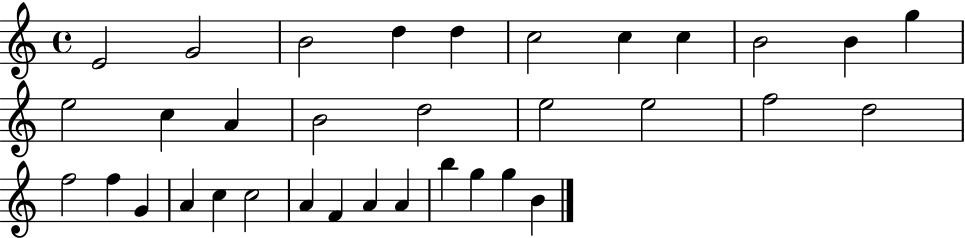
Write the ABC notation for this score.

X:1
T:
M:C
L:1/8
K:C
E4 G4 | B4 d2 d2 | c4 c2 c2 | B4 B2 g2 |
e4 c2 A2 | B4 d4 | e4 e4 | f4 d4 |
f4 f2 G2 | A2 c2 c4 | A2 F2 A2 A2 | b2 g2 g2 B2 |]